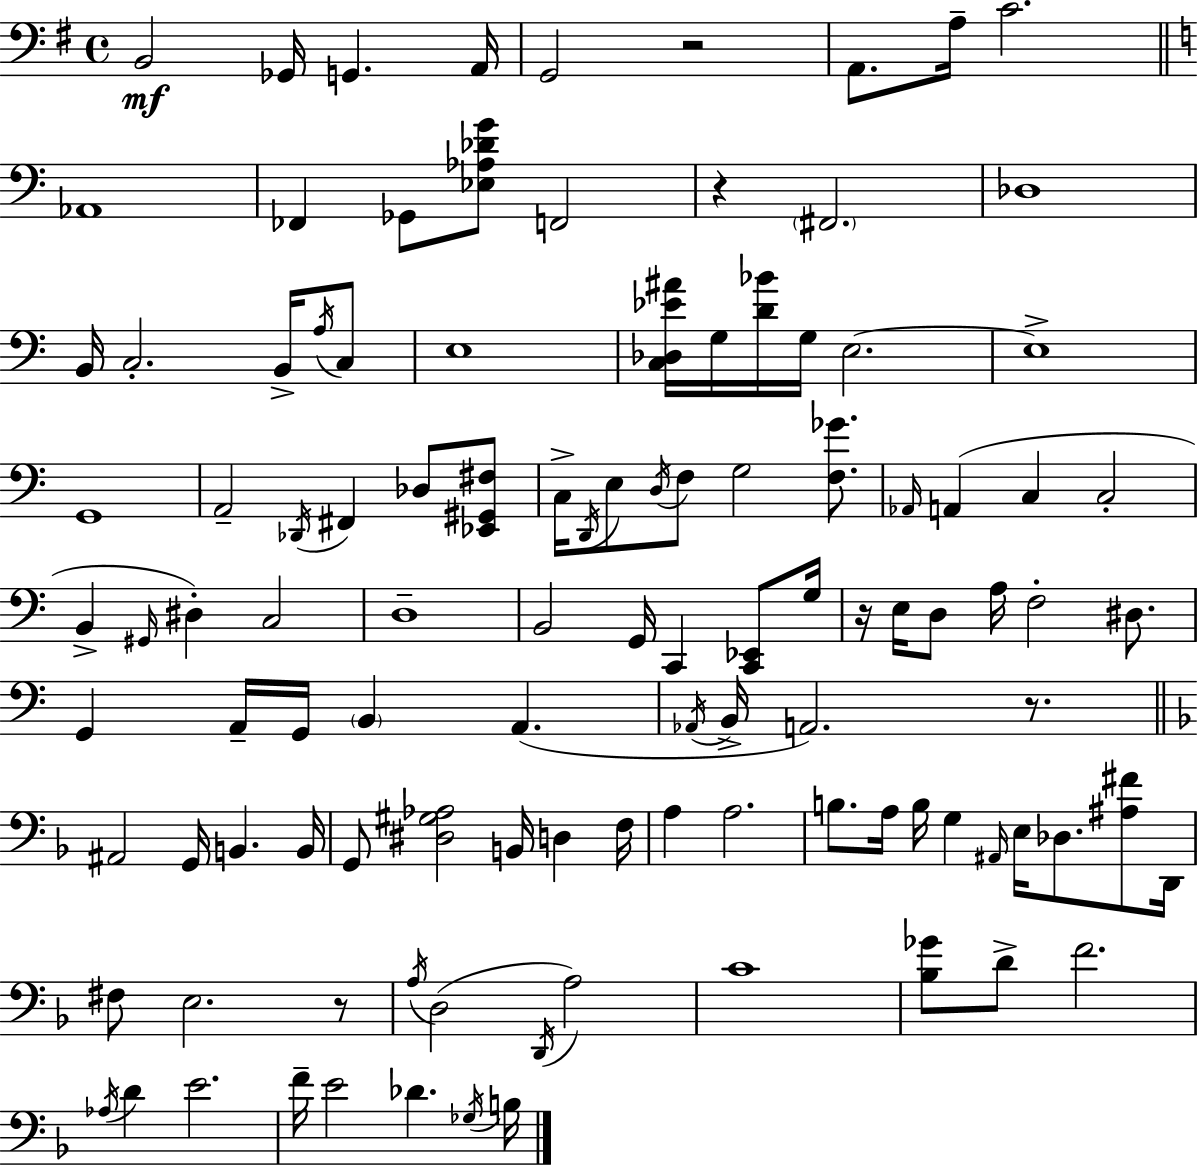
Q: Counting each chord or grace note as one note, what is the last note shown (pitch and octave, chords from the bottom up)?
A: B3